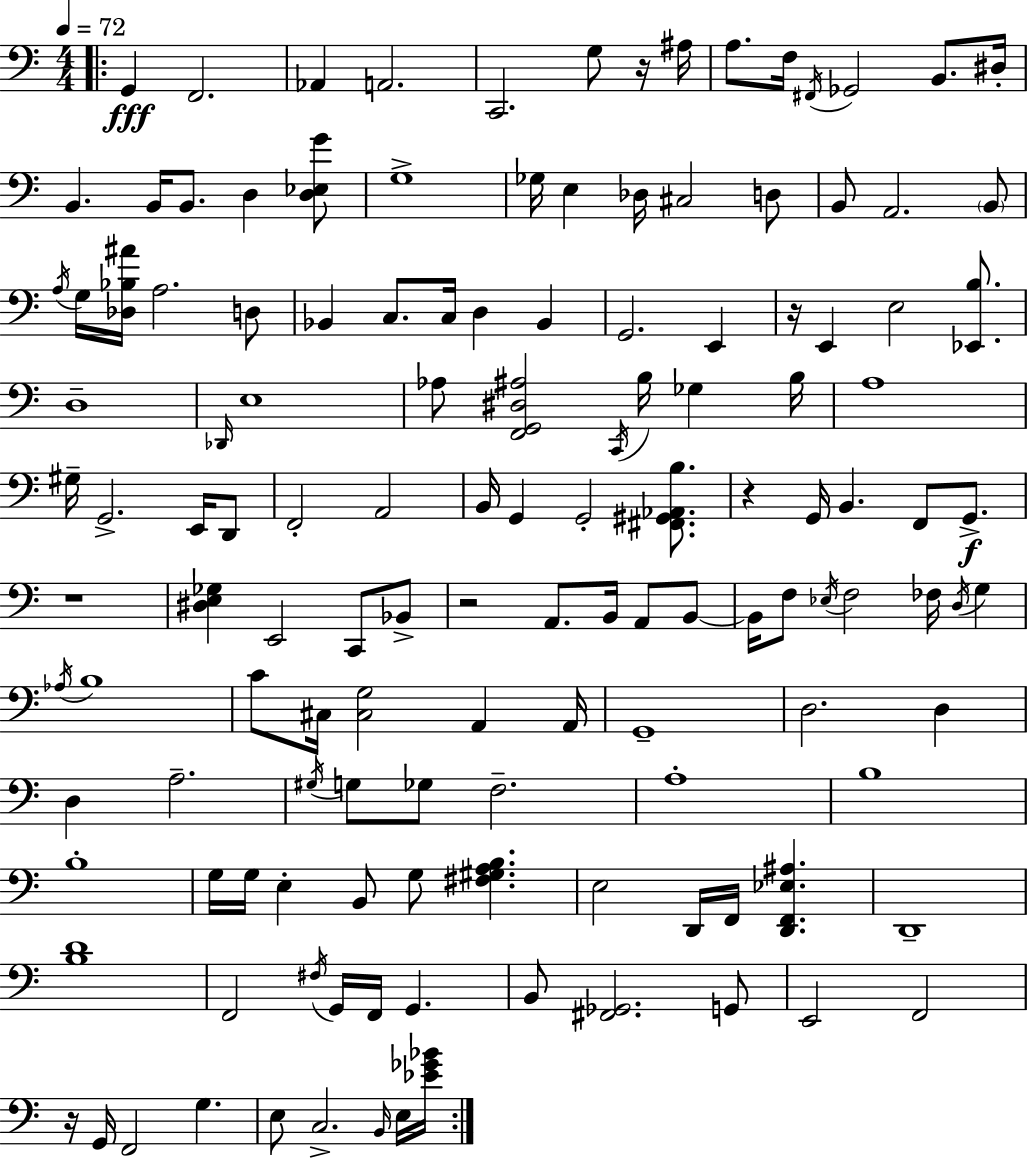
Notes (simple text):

G2/q F2/h. Ab2/q A2/h. C2/h. G3/e R/s A#3/s A3/e. F3/s {F#2/s} Gb2/h B2/e. D#3/s B2/q. B2/s B2/e. D3/q [D3,Eb3,G4]/e G3/w Gb3/s E3/q Db3/s C#3/h D3/e B2/e A2/h. B2/e {A3/s} G3/s [Db3,Bb3,A#4]/s A3/h. D3/e Bb2/q C3/e. C3/s D3/q Bb2/q G2/h. E2/q R/s E2/q E3/h [Eb2,B3]/e. D3/w {Db2/s} E3/w Ab3/e [F2,G2,D#3,A#3]/h {C2/s} B3/s Gb3/q B3/s A3/w G#3/s G2/h. E2/s D2/e F2/h A2/h B2/s G2/q G2/h [F#2,G#2,Ab2,B3]/e. R/q G2/s B2/q. F2/e G2/e. R/w [D#3,E3,Gb3]/q E2/h C2/e Bb2/e R/h A2/e. B2/s A2/e B2/e B2/s F3/e {Eb3/s} F3/h Fb3/s {D3/s} G3/q {Ab3/s} B3/w C4/e C#3/s [C#3,G3]/h A2/q A2/s G2/w D3/h. D3/q D3/q A3/h. {G#3/s} G3/e Gb3/e F3/h. A3/w B3/w B3/w G3/s G3/s E3/q B2/e G3/e [F#3,G#3,A3,B3]/q. E3/h D2/s F2/s [D2,F2,Eb3,A#3]/q. D2/w [B3,D4]/w F2/h {F#3/s} G2/s F2/s G2/q. B2/e [F#2,Gb2]/h. G2/e E2/h F2/h R/s G2/s F2/h G3/q. E3/e C3/h. {B2/s} E3/s [Eb4,Gb4,Bb4]/s